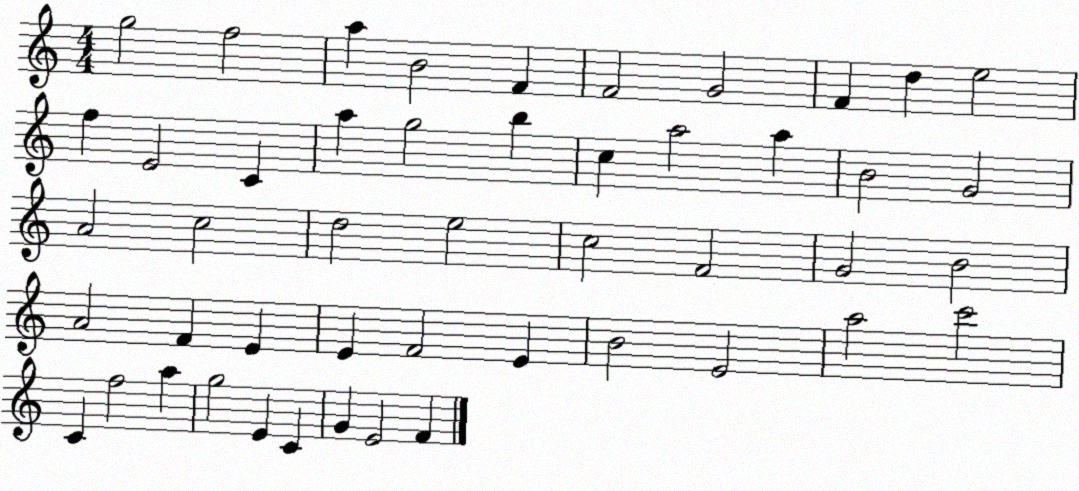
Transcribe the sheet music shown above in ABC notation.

X:1
T:
M:4/4
L:1/8
K:C
g4 f4 | a2 B4 F2 | F4 G4 | F2 d2 e4 |
f2 E4 C2 | a2 g4 b2 | c2 a4 a2 | B4 G4 |
A4 c4 | d4 e4 | c4 F4 | G4 B4 |
A4 F2 E2 | E2 F4 E2 | B4 E4 | a4 c'4 |
C2 f4 a2 | g4 E2 C2 | G2 E4 F2 |]